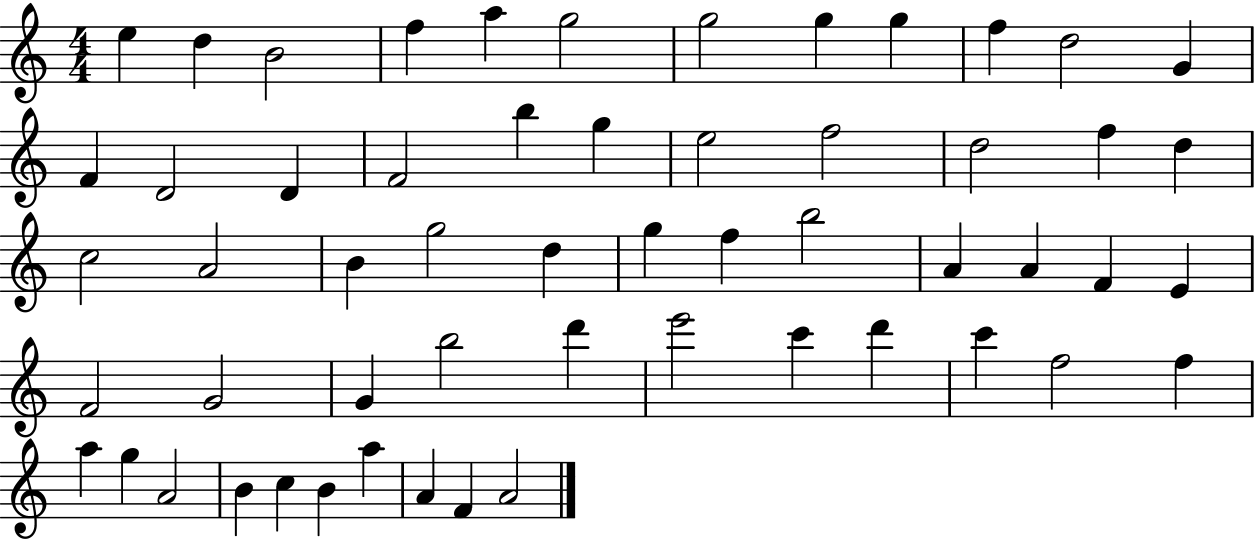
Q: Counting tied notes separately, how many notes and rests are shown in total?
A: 56